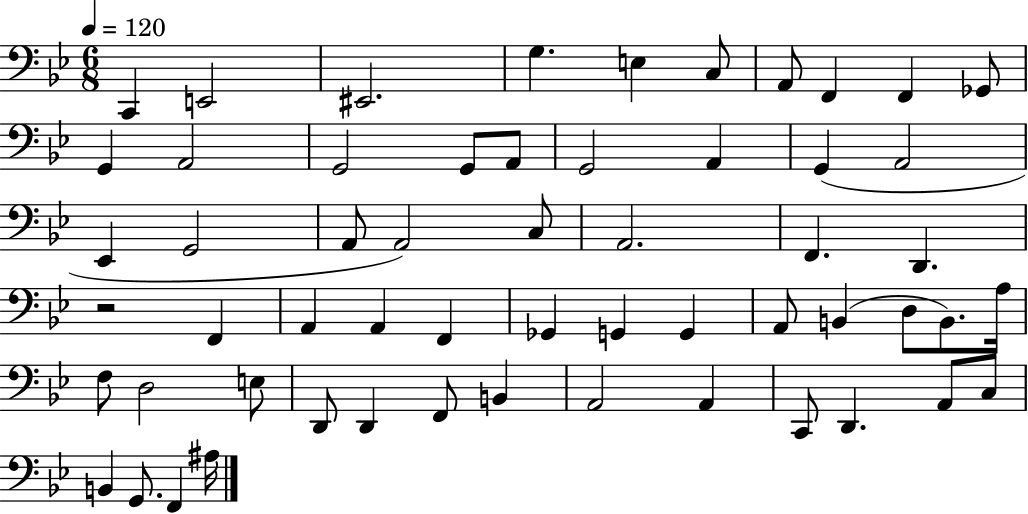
C2/q E2/h E#2/h. G3/q. E3/q C3/e A2/e F2/q F2/q Gb2/e G2/q A2/h G2/h G2/e A2/e G2/h A2/q G2/q A2/h Eb2/q G2/h A2/e A2/h C3/e A2/h. F2/q. D2/q. R/h F2/q A2/q A2/q F2/q Gb2/q G2/q G2/q A2/e B2/q D3/e B2/e. A3/s F3/e D3/h E3/e D2/e D2/q F2/e B2/q A2/h A2/q C2/e D2/q. A2/e C3/e B2/q G2/e. F2/q A#3/s